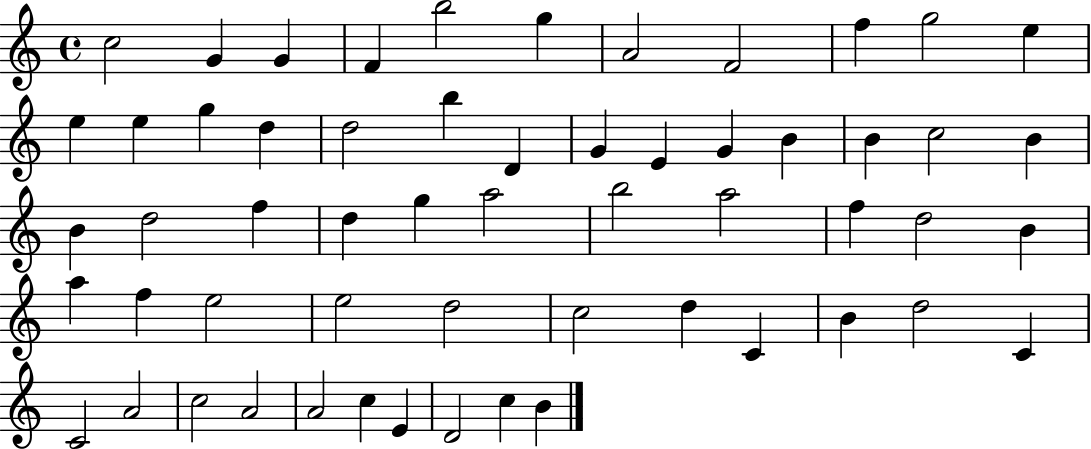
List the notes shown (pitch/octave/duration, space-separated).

C5/h G4/q G4/q F4/q B5/h G5/q A4/h F4/h F5/q G5/h E5/q E5/q E5/q G5/q D5/q D5/h B5/q D4/q G4/q E4/q G4/q B4/q B4/q C5/h B4/q B4/q D5/h F5/q D5/q G5/q A5/h B5/h A5/h F5/q D5/h B4/q A5/q F5/q E5/h E5/h D5/h C5/h D5/q C4/q B4/q D5/h C4/q C4/h A4/h C5/h A4/h A4/h C5/q E4/q D4/h C5/q B4/q